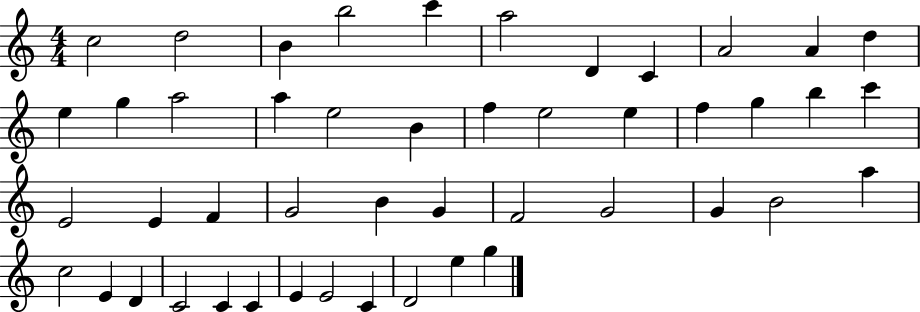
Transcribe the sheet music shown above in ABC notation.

X:1
T:
M:4/4
L:1/8
K:C
c4 d4 | B2 b4 c'2 | a4 D2 C2 | A4 A2 d2 |
e2 g2 a4 | a2 e4 B2 | f2 e4 e2 | f2 g2 b2 c'2 |
E4 E2 F2 | G4 B2 G2 | F4 G4 | G2 B4 a2 |
c4 E2 D2 | C4 C2 C2 | E2 E4 C2 | D4 e2 g2 |]